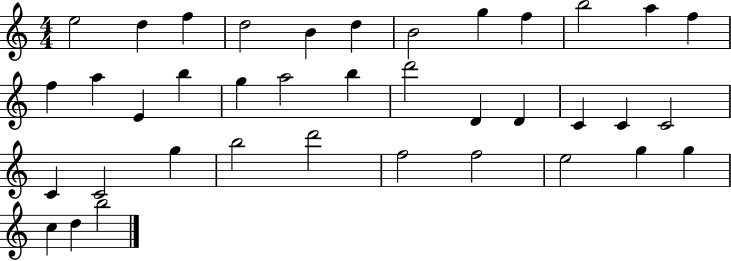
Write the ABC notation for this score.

X:1
T:
M:4/4
L:1/8
K:C
e4 d2 f2 | d4 B2 d2 | B4 g2 f2 | b4 a2 f2 |
f2 a2 E2 b2 | g2 a4 b2 | d'4 D2 D2 | C2 C2 C4 |
C2 C4 g2 | b4 d'4 | f4 f4 | e4 g2 g2 |
c2 d2 b4 |]